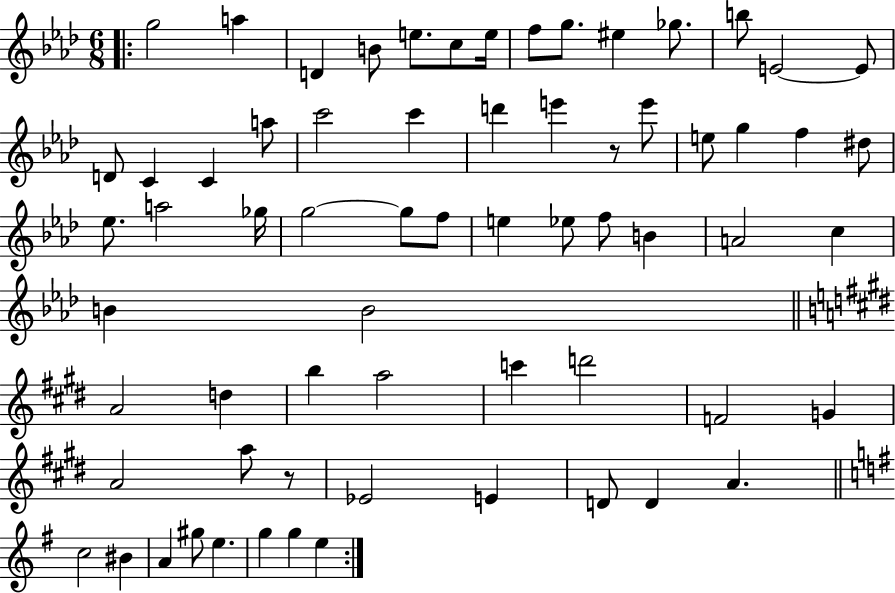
G5/h A5/q D4/q B4/e E5/e. C5/e E5/s F5/e G5/e. E#5/q Gb5/e. B5/e E4/h E4/e D4/e C4/q C4/q A5/e C6/h C6/q D6/q E6/q R/e E6/e E5/e G5/q F5/q D#5/e Eb5/e. A5/h Gb5/s G5/h G5/e F5/e E5/q Eb5/e F5/e B4/q A4/h C5/q B4/q B4/h A4/h D5/q B5/q A5/h C6/q D6/h F4/h G4/q A4/h A5/e R/e Eb4/h E4/q D4/e D4/q A4/q. C5/h B#4/q A4/q G#5/e E5/q. G5/q G5/q E5/q